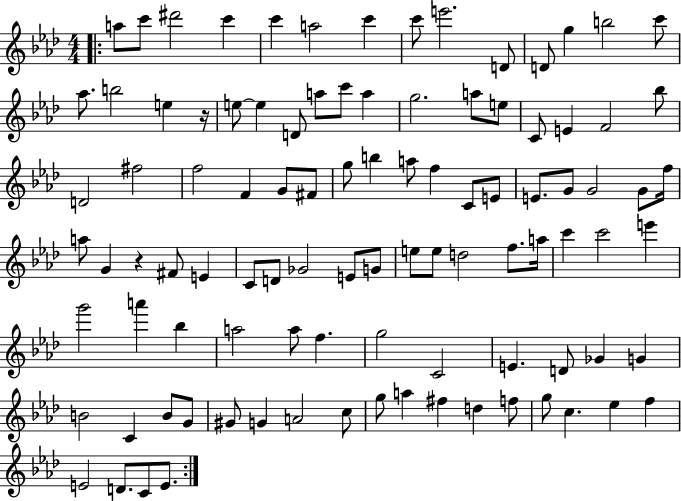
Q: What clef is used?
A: treble